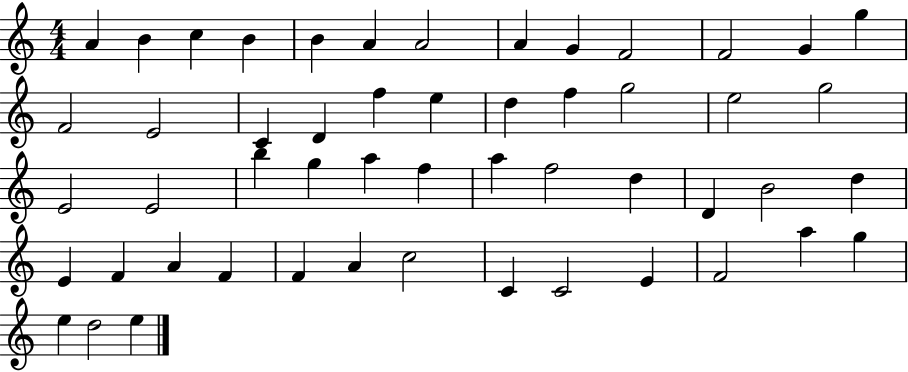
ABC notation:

X:1
T:
M:4/4
L:1/8
K:C
A2 B2 c2 B2 | B2 A2 A4 | A2 G2 F4 | F4 G2 g2 |
F4 E4 | C2 D2 f2 e2 | d2 f2 g4 | e4 g4 |
E4 E4 | b2 g2 a2 f2 | a2 f4 d2 | D2 B4 d2 |
E2 F2 A2 F2 | F2 A2 c4 | C2 C4 E2 | F4 a2 g2 |
e2 d4 e2 |]